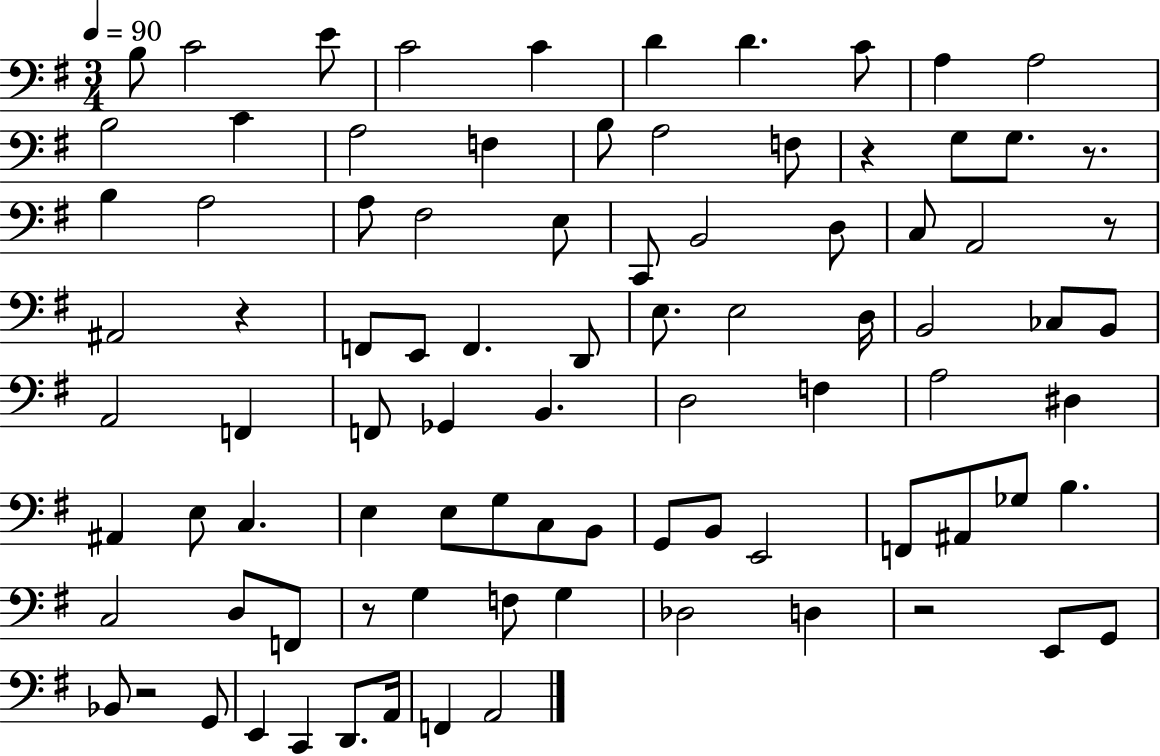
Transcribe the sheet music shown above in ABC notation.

X:1
T:
M:3/4
L:1/8
Q:1/4=90
K:G clef=bass
B, C4 E | C4 C2 | D2 D3 C | A,2 A,4 |
B,4 C2 | A,4 =F,2 | B, A,4 =F, | z2 G, G,3/2 z3/2 |
B,2 A,4 | A, F,4 E, | C,, B,,4 D, | C, A,,4 z |
^A,,4 z2 | =F,, E,, =F,,3 D,, | E,3/2 E,4 D,/2 | B,,4 _C, B,, |
A,,4 =F,,2 | =F,, _G,,2 B,,3 | D,4 =F,2 | A,4 ^D,2 |
^A,,2 E, C,3 | E,2 E, G, C, B,, | G,, B,, E,,4 | =F,, ^A,, _G, B,3 |
C,4 D, =F,, | z G,2 =F, G,2 | _D,4 =D,2 | z4 E,, G,, |
_B,, z4 G,, | E,,2 C,,2 D,,3/2 A,,/2 | =F,,2 A,,4 |]